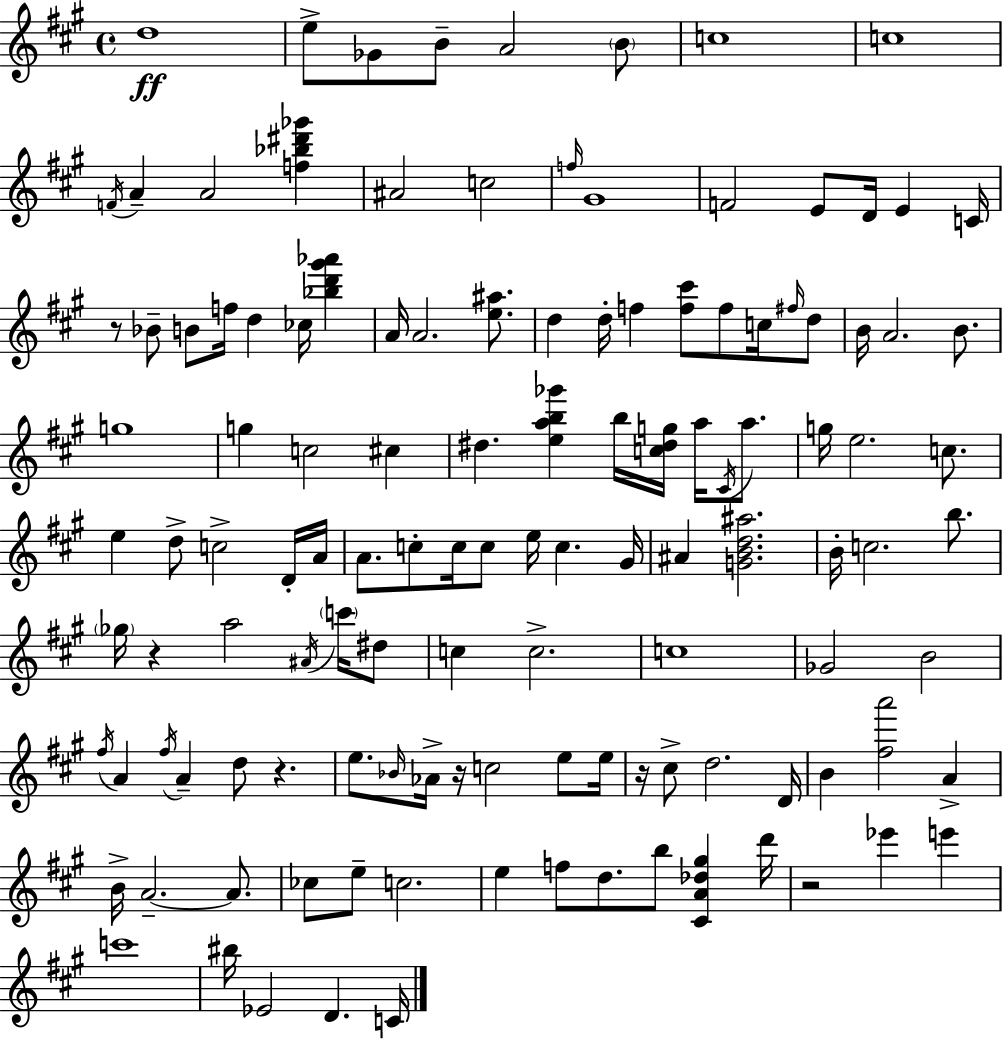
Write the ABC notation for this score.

X:1
T:
M:C
L:1/8
K:A
!ff!d8 | !accent!e _G !tenuto!B A4 B | =c8 | =c8 |
{/=F/2} !tenuto!A2 A4 [=f_b^d'_g']2 | ^A4 =c4 | {=f/2} G8 | =F4 E D/2 E2 =C/2 |
z !tenuto!_B =B =f/2 d2 _c/2 [_bd'g'_a']2 | A/2 A6 [e^a]3/2 | d2 .d/2 =f2 [=fc'] =f =c/2 {^f/2} d | B/2 A6 B3/2 |
=g8 | =g2 =c4 ^c2 | ^d3 [eab_g']2 b/2 [=c^d=g]/2 a/2 {/^C/2} a3/2 | =g/2 e6 =c3/2 |
e2 !accent!d !accent!=c4 .D/2 A/2 | A3/2 .=c =c/2 =c e/2 =c3 G/2 | ^A2 [=GBd^a]6 | .B/2 =c6 b3/2 |
_g/2 z2 a4 {/^A/2} =c'/2 ^d | =c2 !accent!=c6 | =c8 | _G4 B4 |
{/f/2} A2 {/f/2} !tenuto!A2 d z3 | e3/2 {_B/2} !accent!_A/2 z/2 =c4 e e/2 | z/2 !accent!c d6 D/2 | B2 [fa']4 !accent!A2 |
!accent!B/2 !tenuto!A6- A3/2 | _c !tenuto!e =c6 | e2 =f d3/2 b [CA_dg]2 =d'/2 | z4 _e'2 =e'2 |
=c'8 | ^b/2 _E4 D3 =C/2 |]